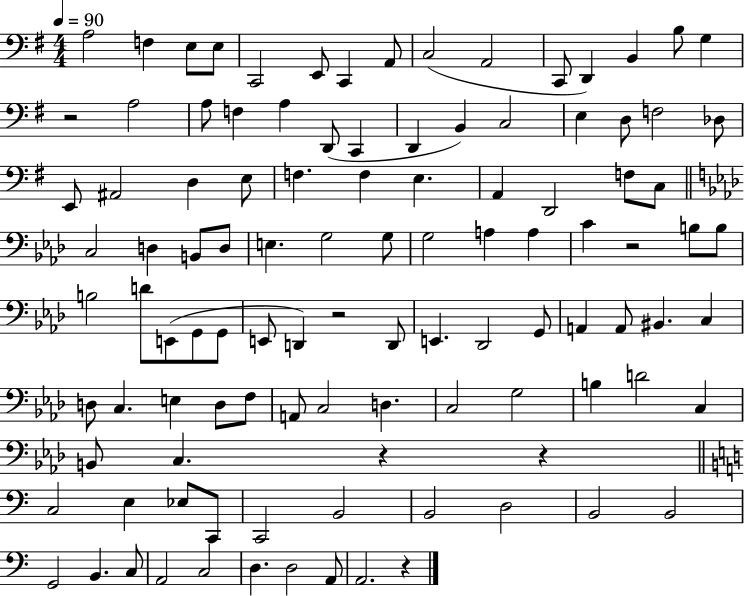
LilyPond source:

{
  \clef bass
  \numericTimeSignature
  \time 4/4
  \key g \major
  \tempo 4 = 90
  a2 f4 e8 e8 | c,2 e,8 c,4 a,8 | c2( a,2 | c,8 d,4) b,4 b8 g4 | \break r2 a2 | a8 f4 a4 d,8( c,4 | d,4 b,4) c2 | e4 d8 f2 des8 | \break e,8 ais,2 d4 e8 | f4. f4 e4. | a,4 d,2 f8 c8 | \bar "||" \break \key aes \major c2 d4 b,8 d8 | e4. g2 g8 | g2 a4 a4 | c'4 r2 b8 b8 | \break b2 d'8 e,8( g,8 g,8 | e,8 d,4) r2 d,8 | e,4. des,2 g,8 | a,4 a,8 bis,4. c4 | \break d8 c4. e4 d8 f8 | a,8 c2 d4. | c2 g2 | b4 d'2 c4 | \break b,8 c4. r4 r4 | \bar "||" \break \key a \minor c2 e4 ees8 c,8 | c,2 b,2 | b,2 d2 | b,2 b,2 | \break g,2 b,4. c8 | a,2 c2 | d4. d2 a,8 | a,2. r4 | \break \bar "|."
}